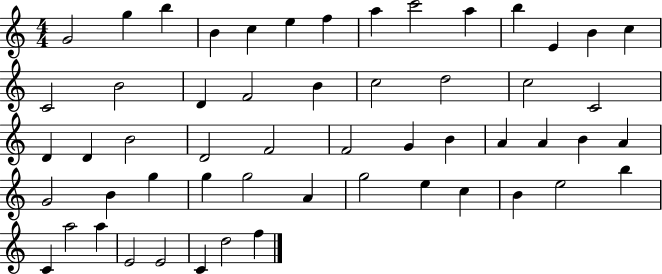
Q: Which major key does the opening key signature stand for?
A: C major